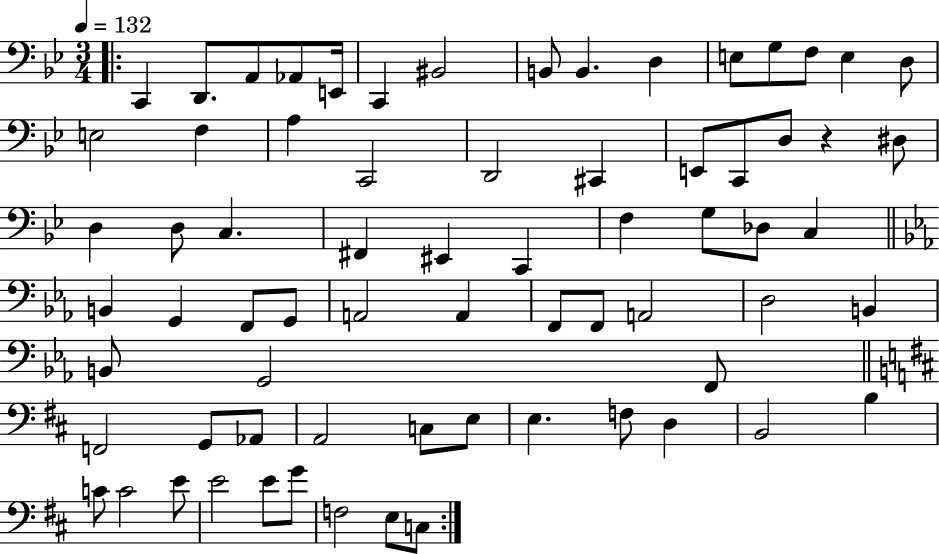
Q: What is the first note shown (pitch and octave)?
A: C2